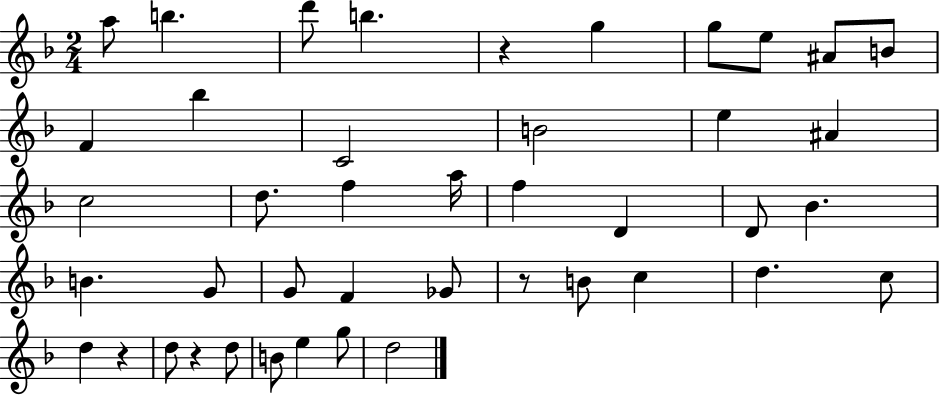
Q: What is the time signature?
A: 2/4